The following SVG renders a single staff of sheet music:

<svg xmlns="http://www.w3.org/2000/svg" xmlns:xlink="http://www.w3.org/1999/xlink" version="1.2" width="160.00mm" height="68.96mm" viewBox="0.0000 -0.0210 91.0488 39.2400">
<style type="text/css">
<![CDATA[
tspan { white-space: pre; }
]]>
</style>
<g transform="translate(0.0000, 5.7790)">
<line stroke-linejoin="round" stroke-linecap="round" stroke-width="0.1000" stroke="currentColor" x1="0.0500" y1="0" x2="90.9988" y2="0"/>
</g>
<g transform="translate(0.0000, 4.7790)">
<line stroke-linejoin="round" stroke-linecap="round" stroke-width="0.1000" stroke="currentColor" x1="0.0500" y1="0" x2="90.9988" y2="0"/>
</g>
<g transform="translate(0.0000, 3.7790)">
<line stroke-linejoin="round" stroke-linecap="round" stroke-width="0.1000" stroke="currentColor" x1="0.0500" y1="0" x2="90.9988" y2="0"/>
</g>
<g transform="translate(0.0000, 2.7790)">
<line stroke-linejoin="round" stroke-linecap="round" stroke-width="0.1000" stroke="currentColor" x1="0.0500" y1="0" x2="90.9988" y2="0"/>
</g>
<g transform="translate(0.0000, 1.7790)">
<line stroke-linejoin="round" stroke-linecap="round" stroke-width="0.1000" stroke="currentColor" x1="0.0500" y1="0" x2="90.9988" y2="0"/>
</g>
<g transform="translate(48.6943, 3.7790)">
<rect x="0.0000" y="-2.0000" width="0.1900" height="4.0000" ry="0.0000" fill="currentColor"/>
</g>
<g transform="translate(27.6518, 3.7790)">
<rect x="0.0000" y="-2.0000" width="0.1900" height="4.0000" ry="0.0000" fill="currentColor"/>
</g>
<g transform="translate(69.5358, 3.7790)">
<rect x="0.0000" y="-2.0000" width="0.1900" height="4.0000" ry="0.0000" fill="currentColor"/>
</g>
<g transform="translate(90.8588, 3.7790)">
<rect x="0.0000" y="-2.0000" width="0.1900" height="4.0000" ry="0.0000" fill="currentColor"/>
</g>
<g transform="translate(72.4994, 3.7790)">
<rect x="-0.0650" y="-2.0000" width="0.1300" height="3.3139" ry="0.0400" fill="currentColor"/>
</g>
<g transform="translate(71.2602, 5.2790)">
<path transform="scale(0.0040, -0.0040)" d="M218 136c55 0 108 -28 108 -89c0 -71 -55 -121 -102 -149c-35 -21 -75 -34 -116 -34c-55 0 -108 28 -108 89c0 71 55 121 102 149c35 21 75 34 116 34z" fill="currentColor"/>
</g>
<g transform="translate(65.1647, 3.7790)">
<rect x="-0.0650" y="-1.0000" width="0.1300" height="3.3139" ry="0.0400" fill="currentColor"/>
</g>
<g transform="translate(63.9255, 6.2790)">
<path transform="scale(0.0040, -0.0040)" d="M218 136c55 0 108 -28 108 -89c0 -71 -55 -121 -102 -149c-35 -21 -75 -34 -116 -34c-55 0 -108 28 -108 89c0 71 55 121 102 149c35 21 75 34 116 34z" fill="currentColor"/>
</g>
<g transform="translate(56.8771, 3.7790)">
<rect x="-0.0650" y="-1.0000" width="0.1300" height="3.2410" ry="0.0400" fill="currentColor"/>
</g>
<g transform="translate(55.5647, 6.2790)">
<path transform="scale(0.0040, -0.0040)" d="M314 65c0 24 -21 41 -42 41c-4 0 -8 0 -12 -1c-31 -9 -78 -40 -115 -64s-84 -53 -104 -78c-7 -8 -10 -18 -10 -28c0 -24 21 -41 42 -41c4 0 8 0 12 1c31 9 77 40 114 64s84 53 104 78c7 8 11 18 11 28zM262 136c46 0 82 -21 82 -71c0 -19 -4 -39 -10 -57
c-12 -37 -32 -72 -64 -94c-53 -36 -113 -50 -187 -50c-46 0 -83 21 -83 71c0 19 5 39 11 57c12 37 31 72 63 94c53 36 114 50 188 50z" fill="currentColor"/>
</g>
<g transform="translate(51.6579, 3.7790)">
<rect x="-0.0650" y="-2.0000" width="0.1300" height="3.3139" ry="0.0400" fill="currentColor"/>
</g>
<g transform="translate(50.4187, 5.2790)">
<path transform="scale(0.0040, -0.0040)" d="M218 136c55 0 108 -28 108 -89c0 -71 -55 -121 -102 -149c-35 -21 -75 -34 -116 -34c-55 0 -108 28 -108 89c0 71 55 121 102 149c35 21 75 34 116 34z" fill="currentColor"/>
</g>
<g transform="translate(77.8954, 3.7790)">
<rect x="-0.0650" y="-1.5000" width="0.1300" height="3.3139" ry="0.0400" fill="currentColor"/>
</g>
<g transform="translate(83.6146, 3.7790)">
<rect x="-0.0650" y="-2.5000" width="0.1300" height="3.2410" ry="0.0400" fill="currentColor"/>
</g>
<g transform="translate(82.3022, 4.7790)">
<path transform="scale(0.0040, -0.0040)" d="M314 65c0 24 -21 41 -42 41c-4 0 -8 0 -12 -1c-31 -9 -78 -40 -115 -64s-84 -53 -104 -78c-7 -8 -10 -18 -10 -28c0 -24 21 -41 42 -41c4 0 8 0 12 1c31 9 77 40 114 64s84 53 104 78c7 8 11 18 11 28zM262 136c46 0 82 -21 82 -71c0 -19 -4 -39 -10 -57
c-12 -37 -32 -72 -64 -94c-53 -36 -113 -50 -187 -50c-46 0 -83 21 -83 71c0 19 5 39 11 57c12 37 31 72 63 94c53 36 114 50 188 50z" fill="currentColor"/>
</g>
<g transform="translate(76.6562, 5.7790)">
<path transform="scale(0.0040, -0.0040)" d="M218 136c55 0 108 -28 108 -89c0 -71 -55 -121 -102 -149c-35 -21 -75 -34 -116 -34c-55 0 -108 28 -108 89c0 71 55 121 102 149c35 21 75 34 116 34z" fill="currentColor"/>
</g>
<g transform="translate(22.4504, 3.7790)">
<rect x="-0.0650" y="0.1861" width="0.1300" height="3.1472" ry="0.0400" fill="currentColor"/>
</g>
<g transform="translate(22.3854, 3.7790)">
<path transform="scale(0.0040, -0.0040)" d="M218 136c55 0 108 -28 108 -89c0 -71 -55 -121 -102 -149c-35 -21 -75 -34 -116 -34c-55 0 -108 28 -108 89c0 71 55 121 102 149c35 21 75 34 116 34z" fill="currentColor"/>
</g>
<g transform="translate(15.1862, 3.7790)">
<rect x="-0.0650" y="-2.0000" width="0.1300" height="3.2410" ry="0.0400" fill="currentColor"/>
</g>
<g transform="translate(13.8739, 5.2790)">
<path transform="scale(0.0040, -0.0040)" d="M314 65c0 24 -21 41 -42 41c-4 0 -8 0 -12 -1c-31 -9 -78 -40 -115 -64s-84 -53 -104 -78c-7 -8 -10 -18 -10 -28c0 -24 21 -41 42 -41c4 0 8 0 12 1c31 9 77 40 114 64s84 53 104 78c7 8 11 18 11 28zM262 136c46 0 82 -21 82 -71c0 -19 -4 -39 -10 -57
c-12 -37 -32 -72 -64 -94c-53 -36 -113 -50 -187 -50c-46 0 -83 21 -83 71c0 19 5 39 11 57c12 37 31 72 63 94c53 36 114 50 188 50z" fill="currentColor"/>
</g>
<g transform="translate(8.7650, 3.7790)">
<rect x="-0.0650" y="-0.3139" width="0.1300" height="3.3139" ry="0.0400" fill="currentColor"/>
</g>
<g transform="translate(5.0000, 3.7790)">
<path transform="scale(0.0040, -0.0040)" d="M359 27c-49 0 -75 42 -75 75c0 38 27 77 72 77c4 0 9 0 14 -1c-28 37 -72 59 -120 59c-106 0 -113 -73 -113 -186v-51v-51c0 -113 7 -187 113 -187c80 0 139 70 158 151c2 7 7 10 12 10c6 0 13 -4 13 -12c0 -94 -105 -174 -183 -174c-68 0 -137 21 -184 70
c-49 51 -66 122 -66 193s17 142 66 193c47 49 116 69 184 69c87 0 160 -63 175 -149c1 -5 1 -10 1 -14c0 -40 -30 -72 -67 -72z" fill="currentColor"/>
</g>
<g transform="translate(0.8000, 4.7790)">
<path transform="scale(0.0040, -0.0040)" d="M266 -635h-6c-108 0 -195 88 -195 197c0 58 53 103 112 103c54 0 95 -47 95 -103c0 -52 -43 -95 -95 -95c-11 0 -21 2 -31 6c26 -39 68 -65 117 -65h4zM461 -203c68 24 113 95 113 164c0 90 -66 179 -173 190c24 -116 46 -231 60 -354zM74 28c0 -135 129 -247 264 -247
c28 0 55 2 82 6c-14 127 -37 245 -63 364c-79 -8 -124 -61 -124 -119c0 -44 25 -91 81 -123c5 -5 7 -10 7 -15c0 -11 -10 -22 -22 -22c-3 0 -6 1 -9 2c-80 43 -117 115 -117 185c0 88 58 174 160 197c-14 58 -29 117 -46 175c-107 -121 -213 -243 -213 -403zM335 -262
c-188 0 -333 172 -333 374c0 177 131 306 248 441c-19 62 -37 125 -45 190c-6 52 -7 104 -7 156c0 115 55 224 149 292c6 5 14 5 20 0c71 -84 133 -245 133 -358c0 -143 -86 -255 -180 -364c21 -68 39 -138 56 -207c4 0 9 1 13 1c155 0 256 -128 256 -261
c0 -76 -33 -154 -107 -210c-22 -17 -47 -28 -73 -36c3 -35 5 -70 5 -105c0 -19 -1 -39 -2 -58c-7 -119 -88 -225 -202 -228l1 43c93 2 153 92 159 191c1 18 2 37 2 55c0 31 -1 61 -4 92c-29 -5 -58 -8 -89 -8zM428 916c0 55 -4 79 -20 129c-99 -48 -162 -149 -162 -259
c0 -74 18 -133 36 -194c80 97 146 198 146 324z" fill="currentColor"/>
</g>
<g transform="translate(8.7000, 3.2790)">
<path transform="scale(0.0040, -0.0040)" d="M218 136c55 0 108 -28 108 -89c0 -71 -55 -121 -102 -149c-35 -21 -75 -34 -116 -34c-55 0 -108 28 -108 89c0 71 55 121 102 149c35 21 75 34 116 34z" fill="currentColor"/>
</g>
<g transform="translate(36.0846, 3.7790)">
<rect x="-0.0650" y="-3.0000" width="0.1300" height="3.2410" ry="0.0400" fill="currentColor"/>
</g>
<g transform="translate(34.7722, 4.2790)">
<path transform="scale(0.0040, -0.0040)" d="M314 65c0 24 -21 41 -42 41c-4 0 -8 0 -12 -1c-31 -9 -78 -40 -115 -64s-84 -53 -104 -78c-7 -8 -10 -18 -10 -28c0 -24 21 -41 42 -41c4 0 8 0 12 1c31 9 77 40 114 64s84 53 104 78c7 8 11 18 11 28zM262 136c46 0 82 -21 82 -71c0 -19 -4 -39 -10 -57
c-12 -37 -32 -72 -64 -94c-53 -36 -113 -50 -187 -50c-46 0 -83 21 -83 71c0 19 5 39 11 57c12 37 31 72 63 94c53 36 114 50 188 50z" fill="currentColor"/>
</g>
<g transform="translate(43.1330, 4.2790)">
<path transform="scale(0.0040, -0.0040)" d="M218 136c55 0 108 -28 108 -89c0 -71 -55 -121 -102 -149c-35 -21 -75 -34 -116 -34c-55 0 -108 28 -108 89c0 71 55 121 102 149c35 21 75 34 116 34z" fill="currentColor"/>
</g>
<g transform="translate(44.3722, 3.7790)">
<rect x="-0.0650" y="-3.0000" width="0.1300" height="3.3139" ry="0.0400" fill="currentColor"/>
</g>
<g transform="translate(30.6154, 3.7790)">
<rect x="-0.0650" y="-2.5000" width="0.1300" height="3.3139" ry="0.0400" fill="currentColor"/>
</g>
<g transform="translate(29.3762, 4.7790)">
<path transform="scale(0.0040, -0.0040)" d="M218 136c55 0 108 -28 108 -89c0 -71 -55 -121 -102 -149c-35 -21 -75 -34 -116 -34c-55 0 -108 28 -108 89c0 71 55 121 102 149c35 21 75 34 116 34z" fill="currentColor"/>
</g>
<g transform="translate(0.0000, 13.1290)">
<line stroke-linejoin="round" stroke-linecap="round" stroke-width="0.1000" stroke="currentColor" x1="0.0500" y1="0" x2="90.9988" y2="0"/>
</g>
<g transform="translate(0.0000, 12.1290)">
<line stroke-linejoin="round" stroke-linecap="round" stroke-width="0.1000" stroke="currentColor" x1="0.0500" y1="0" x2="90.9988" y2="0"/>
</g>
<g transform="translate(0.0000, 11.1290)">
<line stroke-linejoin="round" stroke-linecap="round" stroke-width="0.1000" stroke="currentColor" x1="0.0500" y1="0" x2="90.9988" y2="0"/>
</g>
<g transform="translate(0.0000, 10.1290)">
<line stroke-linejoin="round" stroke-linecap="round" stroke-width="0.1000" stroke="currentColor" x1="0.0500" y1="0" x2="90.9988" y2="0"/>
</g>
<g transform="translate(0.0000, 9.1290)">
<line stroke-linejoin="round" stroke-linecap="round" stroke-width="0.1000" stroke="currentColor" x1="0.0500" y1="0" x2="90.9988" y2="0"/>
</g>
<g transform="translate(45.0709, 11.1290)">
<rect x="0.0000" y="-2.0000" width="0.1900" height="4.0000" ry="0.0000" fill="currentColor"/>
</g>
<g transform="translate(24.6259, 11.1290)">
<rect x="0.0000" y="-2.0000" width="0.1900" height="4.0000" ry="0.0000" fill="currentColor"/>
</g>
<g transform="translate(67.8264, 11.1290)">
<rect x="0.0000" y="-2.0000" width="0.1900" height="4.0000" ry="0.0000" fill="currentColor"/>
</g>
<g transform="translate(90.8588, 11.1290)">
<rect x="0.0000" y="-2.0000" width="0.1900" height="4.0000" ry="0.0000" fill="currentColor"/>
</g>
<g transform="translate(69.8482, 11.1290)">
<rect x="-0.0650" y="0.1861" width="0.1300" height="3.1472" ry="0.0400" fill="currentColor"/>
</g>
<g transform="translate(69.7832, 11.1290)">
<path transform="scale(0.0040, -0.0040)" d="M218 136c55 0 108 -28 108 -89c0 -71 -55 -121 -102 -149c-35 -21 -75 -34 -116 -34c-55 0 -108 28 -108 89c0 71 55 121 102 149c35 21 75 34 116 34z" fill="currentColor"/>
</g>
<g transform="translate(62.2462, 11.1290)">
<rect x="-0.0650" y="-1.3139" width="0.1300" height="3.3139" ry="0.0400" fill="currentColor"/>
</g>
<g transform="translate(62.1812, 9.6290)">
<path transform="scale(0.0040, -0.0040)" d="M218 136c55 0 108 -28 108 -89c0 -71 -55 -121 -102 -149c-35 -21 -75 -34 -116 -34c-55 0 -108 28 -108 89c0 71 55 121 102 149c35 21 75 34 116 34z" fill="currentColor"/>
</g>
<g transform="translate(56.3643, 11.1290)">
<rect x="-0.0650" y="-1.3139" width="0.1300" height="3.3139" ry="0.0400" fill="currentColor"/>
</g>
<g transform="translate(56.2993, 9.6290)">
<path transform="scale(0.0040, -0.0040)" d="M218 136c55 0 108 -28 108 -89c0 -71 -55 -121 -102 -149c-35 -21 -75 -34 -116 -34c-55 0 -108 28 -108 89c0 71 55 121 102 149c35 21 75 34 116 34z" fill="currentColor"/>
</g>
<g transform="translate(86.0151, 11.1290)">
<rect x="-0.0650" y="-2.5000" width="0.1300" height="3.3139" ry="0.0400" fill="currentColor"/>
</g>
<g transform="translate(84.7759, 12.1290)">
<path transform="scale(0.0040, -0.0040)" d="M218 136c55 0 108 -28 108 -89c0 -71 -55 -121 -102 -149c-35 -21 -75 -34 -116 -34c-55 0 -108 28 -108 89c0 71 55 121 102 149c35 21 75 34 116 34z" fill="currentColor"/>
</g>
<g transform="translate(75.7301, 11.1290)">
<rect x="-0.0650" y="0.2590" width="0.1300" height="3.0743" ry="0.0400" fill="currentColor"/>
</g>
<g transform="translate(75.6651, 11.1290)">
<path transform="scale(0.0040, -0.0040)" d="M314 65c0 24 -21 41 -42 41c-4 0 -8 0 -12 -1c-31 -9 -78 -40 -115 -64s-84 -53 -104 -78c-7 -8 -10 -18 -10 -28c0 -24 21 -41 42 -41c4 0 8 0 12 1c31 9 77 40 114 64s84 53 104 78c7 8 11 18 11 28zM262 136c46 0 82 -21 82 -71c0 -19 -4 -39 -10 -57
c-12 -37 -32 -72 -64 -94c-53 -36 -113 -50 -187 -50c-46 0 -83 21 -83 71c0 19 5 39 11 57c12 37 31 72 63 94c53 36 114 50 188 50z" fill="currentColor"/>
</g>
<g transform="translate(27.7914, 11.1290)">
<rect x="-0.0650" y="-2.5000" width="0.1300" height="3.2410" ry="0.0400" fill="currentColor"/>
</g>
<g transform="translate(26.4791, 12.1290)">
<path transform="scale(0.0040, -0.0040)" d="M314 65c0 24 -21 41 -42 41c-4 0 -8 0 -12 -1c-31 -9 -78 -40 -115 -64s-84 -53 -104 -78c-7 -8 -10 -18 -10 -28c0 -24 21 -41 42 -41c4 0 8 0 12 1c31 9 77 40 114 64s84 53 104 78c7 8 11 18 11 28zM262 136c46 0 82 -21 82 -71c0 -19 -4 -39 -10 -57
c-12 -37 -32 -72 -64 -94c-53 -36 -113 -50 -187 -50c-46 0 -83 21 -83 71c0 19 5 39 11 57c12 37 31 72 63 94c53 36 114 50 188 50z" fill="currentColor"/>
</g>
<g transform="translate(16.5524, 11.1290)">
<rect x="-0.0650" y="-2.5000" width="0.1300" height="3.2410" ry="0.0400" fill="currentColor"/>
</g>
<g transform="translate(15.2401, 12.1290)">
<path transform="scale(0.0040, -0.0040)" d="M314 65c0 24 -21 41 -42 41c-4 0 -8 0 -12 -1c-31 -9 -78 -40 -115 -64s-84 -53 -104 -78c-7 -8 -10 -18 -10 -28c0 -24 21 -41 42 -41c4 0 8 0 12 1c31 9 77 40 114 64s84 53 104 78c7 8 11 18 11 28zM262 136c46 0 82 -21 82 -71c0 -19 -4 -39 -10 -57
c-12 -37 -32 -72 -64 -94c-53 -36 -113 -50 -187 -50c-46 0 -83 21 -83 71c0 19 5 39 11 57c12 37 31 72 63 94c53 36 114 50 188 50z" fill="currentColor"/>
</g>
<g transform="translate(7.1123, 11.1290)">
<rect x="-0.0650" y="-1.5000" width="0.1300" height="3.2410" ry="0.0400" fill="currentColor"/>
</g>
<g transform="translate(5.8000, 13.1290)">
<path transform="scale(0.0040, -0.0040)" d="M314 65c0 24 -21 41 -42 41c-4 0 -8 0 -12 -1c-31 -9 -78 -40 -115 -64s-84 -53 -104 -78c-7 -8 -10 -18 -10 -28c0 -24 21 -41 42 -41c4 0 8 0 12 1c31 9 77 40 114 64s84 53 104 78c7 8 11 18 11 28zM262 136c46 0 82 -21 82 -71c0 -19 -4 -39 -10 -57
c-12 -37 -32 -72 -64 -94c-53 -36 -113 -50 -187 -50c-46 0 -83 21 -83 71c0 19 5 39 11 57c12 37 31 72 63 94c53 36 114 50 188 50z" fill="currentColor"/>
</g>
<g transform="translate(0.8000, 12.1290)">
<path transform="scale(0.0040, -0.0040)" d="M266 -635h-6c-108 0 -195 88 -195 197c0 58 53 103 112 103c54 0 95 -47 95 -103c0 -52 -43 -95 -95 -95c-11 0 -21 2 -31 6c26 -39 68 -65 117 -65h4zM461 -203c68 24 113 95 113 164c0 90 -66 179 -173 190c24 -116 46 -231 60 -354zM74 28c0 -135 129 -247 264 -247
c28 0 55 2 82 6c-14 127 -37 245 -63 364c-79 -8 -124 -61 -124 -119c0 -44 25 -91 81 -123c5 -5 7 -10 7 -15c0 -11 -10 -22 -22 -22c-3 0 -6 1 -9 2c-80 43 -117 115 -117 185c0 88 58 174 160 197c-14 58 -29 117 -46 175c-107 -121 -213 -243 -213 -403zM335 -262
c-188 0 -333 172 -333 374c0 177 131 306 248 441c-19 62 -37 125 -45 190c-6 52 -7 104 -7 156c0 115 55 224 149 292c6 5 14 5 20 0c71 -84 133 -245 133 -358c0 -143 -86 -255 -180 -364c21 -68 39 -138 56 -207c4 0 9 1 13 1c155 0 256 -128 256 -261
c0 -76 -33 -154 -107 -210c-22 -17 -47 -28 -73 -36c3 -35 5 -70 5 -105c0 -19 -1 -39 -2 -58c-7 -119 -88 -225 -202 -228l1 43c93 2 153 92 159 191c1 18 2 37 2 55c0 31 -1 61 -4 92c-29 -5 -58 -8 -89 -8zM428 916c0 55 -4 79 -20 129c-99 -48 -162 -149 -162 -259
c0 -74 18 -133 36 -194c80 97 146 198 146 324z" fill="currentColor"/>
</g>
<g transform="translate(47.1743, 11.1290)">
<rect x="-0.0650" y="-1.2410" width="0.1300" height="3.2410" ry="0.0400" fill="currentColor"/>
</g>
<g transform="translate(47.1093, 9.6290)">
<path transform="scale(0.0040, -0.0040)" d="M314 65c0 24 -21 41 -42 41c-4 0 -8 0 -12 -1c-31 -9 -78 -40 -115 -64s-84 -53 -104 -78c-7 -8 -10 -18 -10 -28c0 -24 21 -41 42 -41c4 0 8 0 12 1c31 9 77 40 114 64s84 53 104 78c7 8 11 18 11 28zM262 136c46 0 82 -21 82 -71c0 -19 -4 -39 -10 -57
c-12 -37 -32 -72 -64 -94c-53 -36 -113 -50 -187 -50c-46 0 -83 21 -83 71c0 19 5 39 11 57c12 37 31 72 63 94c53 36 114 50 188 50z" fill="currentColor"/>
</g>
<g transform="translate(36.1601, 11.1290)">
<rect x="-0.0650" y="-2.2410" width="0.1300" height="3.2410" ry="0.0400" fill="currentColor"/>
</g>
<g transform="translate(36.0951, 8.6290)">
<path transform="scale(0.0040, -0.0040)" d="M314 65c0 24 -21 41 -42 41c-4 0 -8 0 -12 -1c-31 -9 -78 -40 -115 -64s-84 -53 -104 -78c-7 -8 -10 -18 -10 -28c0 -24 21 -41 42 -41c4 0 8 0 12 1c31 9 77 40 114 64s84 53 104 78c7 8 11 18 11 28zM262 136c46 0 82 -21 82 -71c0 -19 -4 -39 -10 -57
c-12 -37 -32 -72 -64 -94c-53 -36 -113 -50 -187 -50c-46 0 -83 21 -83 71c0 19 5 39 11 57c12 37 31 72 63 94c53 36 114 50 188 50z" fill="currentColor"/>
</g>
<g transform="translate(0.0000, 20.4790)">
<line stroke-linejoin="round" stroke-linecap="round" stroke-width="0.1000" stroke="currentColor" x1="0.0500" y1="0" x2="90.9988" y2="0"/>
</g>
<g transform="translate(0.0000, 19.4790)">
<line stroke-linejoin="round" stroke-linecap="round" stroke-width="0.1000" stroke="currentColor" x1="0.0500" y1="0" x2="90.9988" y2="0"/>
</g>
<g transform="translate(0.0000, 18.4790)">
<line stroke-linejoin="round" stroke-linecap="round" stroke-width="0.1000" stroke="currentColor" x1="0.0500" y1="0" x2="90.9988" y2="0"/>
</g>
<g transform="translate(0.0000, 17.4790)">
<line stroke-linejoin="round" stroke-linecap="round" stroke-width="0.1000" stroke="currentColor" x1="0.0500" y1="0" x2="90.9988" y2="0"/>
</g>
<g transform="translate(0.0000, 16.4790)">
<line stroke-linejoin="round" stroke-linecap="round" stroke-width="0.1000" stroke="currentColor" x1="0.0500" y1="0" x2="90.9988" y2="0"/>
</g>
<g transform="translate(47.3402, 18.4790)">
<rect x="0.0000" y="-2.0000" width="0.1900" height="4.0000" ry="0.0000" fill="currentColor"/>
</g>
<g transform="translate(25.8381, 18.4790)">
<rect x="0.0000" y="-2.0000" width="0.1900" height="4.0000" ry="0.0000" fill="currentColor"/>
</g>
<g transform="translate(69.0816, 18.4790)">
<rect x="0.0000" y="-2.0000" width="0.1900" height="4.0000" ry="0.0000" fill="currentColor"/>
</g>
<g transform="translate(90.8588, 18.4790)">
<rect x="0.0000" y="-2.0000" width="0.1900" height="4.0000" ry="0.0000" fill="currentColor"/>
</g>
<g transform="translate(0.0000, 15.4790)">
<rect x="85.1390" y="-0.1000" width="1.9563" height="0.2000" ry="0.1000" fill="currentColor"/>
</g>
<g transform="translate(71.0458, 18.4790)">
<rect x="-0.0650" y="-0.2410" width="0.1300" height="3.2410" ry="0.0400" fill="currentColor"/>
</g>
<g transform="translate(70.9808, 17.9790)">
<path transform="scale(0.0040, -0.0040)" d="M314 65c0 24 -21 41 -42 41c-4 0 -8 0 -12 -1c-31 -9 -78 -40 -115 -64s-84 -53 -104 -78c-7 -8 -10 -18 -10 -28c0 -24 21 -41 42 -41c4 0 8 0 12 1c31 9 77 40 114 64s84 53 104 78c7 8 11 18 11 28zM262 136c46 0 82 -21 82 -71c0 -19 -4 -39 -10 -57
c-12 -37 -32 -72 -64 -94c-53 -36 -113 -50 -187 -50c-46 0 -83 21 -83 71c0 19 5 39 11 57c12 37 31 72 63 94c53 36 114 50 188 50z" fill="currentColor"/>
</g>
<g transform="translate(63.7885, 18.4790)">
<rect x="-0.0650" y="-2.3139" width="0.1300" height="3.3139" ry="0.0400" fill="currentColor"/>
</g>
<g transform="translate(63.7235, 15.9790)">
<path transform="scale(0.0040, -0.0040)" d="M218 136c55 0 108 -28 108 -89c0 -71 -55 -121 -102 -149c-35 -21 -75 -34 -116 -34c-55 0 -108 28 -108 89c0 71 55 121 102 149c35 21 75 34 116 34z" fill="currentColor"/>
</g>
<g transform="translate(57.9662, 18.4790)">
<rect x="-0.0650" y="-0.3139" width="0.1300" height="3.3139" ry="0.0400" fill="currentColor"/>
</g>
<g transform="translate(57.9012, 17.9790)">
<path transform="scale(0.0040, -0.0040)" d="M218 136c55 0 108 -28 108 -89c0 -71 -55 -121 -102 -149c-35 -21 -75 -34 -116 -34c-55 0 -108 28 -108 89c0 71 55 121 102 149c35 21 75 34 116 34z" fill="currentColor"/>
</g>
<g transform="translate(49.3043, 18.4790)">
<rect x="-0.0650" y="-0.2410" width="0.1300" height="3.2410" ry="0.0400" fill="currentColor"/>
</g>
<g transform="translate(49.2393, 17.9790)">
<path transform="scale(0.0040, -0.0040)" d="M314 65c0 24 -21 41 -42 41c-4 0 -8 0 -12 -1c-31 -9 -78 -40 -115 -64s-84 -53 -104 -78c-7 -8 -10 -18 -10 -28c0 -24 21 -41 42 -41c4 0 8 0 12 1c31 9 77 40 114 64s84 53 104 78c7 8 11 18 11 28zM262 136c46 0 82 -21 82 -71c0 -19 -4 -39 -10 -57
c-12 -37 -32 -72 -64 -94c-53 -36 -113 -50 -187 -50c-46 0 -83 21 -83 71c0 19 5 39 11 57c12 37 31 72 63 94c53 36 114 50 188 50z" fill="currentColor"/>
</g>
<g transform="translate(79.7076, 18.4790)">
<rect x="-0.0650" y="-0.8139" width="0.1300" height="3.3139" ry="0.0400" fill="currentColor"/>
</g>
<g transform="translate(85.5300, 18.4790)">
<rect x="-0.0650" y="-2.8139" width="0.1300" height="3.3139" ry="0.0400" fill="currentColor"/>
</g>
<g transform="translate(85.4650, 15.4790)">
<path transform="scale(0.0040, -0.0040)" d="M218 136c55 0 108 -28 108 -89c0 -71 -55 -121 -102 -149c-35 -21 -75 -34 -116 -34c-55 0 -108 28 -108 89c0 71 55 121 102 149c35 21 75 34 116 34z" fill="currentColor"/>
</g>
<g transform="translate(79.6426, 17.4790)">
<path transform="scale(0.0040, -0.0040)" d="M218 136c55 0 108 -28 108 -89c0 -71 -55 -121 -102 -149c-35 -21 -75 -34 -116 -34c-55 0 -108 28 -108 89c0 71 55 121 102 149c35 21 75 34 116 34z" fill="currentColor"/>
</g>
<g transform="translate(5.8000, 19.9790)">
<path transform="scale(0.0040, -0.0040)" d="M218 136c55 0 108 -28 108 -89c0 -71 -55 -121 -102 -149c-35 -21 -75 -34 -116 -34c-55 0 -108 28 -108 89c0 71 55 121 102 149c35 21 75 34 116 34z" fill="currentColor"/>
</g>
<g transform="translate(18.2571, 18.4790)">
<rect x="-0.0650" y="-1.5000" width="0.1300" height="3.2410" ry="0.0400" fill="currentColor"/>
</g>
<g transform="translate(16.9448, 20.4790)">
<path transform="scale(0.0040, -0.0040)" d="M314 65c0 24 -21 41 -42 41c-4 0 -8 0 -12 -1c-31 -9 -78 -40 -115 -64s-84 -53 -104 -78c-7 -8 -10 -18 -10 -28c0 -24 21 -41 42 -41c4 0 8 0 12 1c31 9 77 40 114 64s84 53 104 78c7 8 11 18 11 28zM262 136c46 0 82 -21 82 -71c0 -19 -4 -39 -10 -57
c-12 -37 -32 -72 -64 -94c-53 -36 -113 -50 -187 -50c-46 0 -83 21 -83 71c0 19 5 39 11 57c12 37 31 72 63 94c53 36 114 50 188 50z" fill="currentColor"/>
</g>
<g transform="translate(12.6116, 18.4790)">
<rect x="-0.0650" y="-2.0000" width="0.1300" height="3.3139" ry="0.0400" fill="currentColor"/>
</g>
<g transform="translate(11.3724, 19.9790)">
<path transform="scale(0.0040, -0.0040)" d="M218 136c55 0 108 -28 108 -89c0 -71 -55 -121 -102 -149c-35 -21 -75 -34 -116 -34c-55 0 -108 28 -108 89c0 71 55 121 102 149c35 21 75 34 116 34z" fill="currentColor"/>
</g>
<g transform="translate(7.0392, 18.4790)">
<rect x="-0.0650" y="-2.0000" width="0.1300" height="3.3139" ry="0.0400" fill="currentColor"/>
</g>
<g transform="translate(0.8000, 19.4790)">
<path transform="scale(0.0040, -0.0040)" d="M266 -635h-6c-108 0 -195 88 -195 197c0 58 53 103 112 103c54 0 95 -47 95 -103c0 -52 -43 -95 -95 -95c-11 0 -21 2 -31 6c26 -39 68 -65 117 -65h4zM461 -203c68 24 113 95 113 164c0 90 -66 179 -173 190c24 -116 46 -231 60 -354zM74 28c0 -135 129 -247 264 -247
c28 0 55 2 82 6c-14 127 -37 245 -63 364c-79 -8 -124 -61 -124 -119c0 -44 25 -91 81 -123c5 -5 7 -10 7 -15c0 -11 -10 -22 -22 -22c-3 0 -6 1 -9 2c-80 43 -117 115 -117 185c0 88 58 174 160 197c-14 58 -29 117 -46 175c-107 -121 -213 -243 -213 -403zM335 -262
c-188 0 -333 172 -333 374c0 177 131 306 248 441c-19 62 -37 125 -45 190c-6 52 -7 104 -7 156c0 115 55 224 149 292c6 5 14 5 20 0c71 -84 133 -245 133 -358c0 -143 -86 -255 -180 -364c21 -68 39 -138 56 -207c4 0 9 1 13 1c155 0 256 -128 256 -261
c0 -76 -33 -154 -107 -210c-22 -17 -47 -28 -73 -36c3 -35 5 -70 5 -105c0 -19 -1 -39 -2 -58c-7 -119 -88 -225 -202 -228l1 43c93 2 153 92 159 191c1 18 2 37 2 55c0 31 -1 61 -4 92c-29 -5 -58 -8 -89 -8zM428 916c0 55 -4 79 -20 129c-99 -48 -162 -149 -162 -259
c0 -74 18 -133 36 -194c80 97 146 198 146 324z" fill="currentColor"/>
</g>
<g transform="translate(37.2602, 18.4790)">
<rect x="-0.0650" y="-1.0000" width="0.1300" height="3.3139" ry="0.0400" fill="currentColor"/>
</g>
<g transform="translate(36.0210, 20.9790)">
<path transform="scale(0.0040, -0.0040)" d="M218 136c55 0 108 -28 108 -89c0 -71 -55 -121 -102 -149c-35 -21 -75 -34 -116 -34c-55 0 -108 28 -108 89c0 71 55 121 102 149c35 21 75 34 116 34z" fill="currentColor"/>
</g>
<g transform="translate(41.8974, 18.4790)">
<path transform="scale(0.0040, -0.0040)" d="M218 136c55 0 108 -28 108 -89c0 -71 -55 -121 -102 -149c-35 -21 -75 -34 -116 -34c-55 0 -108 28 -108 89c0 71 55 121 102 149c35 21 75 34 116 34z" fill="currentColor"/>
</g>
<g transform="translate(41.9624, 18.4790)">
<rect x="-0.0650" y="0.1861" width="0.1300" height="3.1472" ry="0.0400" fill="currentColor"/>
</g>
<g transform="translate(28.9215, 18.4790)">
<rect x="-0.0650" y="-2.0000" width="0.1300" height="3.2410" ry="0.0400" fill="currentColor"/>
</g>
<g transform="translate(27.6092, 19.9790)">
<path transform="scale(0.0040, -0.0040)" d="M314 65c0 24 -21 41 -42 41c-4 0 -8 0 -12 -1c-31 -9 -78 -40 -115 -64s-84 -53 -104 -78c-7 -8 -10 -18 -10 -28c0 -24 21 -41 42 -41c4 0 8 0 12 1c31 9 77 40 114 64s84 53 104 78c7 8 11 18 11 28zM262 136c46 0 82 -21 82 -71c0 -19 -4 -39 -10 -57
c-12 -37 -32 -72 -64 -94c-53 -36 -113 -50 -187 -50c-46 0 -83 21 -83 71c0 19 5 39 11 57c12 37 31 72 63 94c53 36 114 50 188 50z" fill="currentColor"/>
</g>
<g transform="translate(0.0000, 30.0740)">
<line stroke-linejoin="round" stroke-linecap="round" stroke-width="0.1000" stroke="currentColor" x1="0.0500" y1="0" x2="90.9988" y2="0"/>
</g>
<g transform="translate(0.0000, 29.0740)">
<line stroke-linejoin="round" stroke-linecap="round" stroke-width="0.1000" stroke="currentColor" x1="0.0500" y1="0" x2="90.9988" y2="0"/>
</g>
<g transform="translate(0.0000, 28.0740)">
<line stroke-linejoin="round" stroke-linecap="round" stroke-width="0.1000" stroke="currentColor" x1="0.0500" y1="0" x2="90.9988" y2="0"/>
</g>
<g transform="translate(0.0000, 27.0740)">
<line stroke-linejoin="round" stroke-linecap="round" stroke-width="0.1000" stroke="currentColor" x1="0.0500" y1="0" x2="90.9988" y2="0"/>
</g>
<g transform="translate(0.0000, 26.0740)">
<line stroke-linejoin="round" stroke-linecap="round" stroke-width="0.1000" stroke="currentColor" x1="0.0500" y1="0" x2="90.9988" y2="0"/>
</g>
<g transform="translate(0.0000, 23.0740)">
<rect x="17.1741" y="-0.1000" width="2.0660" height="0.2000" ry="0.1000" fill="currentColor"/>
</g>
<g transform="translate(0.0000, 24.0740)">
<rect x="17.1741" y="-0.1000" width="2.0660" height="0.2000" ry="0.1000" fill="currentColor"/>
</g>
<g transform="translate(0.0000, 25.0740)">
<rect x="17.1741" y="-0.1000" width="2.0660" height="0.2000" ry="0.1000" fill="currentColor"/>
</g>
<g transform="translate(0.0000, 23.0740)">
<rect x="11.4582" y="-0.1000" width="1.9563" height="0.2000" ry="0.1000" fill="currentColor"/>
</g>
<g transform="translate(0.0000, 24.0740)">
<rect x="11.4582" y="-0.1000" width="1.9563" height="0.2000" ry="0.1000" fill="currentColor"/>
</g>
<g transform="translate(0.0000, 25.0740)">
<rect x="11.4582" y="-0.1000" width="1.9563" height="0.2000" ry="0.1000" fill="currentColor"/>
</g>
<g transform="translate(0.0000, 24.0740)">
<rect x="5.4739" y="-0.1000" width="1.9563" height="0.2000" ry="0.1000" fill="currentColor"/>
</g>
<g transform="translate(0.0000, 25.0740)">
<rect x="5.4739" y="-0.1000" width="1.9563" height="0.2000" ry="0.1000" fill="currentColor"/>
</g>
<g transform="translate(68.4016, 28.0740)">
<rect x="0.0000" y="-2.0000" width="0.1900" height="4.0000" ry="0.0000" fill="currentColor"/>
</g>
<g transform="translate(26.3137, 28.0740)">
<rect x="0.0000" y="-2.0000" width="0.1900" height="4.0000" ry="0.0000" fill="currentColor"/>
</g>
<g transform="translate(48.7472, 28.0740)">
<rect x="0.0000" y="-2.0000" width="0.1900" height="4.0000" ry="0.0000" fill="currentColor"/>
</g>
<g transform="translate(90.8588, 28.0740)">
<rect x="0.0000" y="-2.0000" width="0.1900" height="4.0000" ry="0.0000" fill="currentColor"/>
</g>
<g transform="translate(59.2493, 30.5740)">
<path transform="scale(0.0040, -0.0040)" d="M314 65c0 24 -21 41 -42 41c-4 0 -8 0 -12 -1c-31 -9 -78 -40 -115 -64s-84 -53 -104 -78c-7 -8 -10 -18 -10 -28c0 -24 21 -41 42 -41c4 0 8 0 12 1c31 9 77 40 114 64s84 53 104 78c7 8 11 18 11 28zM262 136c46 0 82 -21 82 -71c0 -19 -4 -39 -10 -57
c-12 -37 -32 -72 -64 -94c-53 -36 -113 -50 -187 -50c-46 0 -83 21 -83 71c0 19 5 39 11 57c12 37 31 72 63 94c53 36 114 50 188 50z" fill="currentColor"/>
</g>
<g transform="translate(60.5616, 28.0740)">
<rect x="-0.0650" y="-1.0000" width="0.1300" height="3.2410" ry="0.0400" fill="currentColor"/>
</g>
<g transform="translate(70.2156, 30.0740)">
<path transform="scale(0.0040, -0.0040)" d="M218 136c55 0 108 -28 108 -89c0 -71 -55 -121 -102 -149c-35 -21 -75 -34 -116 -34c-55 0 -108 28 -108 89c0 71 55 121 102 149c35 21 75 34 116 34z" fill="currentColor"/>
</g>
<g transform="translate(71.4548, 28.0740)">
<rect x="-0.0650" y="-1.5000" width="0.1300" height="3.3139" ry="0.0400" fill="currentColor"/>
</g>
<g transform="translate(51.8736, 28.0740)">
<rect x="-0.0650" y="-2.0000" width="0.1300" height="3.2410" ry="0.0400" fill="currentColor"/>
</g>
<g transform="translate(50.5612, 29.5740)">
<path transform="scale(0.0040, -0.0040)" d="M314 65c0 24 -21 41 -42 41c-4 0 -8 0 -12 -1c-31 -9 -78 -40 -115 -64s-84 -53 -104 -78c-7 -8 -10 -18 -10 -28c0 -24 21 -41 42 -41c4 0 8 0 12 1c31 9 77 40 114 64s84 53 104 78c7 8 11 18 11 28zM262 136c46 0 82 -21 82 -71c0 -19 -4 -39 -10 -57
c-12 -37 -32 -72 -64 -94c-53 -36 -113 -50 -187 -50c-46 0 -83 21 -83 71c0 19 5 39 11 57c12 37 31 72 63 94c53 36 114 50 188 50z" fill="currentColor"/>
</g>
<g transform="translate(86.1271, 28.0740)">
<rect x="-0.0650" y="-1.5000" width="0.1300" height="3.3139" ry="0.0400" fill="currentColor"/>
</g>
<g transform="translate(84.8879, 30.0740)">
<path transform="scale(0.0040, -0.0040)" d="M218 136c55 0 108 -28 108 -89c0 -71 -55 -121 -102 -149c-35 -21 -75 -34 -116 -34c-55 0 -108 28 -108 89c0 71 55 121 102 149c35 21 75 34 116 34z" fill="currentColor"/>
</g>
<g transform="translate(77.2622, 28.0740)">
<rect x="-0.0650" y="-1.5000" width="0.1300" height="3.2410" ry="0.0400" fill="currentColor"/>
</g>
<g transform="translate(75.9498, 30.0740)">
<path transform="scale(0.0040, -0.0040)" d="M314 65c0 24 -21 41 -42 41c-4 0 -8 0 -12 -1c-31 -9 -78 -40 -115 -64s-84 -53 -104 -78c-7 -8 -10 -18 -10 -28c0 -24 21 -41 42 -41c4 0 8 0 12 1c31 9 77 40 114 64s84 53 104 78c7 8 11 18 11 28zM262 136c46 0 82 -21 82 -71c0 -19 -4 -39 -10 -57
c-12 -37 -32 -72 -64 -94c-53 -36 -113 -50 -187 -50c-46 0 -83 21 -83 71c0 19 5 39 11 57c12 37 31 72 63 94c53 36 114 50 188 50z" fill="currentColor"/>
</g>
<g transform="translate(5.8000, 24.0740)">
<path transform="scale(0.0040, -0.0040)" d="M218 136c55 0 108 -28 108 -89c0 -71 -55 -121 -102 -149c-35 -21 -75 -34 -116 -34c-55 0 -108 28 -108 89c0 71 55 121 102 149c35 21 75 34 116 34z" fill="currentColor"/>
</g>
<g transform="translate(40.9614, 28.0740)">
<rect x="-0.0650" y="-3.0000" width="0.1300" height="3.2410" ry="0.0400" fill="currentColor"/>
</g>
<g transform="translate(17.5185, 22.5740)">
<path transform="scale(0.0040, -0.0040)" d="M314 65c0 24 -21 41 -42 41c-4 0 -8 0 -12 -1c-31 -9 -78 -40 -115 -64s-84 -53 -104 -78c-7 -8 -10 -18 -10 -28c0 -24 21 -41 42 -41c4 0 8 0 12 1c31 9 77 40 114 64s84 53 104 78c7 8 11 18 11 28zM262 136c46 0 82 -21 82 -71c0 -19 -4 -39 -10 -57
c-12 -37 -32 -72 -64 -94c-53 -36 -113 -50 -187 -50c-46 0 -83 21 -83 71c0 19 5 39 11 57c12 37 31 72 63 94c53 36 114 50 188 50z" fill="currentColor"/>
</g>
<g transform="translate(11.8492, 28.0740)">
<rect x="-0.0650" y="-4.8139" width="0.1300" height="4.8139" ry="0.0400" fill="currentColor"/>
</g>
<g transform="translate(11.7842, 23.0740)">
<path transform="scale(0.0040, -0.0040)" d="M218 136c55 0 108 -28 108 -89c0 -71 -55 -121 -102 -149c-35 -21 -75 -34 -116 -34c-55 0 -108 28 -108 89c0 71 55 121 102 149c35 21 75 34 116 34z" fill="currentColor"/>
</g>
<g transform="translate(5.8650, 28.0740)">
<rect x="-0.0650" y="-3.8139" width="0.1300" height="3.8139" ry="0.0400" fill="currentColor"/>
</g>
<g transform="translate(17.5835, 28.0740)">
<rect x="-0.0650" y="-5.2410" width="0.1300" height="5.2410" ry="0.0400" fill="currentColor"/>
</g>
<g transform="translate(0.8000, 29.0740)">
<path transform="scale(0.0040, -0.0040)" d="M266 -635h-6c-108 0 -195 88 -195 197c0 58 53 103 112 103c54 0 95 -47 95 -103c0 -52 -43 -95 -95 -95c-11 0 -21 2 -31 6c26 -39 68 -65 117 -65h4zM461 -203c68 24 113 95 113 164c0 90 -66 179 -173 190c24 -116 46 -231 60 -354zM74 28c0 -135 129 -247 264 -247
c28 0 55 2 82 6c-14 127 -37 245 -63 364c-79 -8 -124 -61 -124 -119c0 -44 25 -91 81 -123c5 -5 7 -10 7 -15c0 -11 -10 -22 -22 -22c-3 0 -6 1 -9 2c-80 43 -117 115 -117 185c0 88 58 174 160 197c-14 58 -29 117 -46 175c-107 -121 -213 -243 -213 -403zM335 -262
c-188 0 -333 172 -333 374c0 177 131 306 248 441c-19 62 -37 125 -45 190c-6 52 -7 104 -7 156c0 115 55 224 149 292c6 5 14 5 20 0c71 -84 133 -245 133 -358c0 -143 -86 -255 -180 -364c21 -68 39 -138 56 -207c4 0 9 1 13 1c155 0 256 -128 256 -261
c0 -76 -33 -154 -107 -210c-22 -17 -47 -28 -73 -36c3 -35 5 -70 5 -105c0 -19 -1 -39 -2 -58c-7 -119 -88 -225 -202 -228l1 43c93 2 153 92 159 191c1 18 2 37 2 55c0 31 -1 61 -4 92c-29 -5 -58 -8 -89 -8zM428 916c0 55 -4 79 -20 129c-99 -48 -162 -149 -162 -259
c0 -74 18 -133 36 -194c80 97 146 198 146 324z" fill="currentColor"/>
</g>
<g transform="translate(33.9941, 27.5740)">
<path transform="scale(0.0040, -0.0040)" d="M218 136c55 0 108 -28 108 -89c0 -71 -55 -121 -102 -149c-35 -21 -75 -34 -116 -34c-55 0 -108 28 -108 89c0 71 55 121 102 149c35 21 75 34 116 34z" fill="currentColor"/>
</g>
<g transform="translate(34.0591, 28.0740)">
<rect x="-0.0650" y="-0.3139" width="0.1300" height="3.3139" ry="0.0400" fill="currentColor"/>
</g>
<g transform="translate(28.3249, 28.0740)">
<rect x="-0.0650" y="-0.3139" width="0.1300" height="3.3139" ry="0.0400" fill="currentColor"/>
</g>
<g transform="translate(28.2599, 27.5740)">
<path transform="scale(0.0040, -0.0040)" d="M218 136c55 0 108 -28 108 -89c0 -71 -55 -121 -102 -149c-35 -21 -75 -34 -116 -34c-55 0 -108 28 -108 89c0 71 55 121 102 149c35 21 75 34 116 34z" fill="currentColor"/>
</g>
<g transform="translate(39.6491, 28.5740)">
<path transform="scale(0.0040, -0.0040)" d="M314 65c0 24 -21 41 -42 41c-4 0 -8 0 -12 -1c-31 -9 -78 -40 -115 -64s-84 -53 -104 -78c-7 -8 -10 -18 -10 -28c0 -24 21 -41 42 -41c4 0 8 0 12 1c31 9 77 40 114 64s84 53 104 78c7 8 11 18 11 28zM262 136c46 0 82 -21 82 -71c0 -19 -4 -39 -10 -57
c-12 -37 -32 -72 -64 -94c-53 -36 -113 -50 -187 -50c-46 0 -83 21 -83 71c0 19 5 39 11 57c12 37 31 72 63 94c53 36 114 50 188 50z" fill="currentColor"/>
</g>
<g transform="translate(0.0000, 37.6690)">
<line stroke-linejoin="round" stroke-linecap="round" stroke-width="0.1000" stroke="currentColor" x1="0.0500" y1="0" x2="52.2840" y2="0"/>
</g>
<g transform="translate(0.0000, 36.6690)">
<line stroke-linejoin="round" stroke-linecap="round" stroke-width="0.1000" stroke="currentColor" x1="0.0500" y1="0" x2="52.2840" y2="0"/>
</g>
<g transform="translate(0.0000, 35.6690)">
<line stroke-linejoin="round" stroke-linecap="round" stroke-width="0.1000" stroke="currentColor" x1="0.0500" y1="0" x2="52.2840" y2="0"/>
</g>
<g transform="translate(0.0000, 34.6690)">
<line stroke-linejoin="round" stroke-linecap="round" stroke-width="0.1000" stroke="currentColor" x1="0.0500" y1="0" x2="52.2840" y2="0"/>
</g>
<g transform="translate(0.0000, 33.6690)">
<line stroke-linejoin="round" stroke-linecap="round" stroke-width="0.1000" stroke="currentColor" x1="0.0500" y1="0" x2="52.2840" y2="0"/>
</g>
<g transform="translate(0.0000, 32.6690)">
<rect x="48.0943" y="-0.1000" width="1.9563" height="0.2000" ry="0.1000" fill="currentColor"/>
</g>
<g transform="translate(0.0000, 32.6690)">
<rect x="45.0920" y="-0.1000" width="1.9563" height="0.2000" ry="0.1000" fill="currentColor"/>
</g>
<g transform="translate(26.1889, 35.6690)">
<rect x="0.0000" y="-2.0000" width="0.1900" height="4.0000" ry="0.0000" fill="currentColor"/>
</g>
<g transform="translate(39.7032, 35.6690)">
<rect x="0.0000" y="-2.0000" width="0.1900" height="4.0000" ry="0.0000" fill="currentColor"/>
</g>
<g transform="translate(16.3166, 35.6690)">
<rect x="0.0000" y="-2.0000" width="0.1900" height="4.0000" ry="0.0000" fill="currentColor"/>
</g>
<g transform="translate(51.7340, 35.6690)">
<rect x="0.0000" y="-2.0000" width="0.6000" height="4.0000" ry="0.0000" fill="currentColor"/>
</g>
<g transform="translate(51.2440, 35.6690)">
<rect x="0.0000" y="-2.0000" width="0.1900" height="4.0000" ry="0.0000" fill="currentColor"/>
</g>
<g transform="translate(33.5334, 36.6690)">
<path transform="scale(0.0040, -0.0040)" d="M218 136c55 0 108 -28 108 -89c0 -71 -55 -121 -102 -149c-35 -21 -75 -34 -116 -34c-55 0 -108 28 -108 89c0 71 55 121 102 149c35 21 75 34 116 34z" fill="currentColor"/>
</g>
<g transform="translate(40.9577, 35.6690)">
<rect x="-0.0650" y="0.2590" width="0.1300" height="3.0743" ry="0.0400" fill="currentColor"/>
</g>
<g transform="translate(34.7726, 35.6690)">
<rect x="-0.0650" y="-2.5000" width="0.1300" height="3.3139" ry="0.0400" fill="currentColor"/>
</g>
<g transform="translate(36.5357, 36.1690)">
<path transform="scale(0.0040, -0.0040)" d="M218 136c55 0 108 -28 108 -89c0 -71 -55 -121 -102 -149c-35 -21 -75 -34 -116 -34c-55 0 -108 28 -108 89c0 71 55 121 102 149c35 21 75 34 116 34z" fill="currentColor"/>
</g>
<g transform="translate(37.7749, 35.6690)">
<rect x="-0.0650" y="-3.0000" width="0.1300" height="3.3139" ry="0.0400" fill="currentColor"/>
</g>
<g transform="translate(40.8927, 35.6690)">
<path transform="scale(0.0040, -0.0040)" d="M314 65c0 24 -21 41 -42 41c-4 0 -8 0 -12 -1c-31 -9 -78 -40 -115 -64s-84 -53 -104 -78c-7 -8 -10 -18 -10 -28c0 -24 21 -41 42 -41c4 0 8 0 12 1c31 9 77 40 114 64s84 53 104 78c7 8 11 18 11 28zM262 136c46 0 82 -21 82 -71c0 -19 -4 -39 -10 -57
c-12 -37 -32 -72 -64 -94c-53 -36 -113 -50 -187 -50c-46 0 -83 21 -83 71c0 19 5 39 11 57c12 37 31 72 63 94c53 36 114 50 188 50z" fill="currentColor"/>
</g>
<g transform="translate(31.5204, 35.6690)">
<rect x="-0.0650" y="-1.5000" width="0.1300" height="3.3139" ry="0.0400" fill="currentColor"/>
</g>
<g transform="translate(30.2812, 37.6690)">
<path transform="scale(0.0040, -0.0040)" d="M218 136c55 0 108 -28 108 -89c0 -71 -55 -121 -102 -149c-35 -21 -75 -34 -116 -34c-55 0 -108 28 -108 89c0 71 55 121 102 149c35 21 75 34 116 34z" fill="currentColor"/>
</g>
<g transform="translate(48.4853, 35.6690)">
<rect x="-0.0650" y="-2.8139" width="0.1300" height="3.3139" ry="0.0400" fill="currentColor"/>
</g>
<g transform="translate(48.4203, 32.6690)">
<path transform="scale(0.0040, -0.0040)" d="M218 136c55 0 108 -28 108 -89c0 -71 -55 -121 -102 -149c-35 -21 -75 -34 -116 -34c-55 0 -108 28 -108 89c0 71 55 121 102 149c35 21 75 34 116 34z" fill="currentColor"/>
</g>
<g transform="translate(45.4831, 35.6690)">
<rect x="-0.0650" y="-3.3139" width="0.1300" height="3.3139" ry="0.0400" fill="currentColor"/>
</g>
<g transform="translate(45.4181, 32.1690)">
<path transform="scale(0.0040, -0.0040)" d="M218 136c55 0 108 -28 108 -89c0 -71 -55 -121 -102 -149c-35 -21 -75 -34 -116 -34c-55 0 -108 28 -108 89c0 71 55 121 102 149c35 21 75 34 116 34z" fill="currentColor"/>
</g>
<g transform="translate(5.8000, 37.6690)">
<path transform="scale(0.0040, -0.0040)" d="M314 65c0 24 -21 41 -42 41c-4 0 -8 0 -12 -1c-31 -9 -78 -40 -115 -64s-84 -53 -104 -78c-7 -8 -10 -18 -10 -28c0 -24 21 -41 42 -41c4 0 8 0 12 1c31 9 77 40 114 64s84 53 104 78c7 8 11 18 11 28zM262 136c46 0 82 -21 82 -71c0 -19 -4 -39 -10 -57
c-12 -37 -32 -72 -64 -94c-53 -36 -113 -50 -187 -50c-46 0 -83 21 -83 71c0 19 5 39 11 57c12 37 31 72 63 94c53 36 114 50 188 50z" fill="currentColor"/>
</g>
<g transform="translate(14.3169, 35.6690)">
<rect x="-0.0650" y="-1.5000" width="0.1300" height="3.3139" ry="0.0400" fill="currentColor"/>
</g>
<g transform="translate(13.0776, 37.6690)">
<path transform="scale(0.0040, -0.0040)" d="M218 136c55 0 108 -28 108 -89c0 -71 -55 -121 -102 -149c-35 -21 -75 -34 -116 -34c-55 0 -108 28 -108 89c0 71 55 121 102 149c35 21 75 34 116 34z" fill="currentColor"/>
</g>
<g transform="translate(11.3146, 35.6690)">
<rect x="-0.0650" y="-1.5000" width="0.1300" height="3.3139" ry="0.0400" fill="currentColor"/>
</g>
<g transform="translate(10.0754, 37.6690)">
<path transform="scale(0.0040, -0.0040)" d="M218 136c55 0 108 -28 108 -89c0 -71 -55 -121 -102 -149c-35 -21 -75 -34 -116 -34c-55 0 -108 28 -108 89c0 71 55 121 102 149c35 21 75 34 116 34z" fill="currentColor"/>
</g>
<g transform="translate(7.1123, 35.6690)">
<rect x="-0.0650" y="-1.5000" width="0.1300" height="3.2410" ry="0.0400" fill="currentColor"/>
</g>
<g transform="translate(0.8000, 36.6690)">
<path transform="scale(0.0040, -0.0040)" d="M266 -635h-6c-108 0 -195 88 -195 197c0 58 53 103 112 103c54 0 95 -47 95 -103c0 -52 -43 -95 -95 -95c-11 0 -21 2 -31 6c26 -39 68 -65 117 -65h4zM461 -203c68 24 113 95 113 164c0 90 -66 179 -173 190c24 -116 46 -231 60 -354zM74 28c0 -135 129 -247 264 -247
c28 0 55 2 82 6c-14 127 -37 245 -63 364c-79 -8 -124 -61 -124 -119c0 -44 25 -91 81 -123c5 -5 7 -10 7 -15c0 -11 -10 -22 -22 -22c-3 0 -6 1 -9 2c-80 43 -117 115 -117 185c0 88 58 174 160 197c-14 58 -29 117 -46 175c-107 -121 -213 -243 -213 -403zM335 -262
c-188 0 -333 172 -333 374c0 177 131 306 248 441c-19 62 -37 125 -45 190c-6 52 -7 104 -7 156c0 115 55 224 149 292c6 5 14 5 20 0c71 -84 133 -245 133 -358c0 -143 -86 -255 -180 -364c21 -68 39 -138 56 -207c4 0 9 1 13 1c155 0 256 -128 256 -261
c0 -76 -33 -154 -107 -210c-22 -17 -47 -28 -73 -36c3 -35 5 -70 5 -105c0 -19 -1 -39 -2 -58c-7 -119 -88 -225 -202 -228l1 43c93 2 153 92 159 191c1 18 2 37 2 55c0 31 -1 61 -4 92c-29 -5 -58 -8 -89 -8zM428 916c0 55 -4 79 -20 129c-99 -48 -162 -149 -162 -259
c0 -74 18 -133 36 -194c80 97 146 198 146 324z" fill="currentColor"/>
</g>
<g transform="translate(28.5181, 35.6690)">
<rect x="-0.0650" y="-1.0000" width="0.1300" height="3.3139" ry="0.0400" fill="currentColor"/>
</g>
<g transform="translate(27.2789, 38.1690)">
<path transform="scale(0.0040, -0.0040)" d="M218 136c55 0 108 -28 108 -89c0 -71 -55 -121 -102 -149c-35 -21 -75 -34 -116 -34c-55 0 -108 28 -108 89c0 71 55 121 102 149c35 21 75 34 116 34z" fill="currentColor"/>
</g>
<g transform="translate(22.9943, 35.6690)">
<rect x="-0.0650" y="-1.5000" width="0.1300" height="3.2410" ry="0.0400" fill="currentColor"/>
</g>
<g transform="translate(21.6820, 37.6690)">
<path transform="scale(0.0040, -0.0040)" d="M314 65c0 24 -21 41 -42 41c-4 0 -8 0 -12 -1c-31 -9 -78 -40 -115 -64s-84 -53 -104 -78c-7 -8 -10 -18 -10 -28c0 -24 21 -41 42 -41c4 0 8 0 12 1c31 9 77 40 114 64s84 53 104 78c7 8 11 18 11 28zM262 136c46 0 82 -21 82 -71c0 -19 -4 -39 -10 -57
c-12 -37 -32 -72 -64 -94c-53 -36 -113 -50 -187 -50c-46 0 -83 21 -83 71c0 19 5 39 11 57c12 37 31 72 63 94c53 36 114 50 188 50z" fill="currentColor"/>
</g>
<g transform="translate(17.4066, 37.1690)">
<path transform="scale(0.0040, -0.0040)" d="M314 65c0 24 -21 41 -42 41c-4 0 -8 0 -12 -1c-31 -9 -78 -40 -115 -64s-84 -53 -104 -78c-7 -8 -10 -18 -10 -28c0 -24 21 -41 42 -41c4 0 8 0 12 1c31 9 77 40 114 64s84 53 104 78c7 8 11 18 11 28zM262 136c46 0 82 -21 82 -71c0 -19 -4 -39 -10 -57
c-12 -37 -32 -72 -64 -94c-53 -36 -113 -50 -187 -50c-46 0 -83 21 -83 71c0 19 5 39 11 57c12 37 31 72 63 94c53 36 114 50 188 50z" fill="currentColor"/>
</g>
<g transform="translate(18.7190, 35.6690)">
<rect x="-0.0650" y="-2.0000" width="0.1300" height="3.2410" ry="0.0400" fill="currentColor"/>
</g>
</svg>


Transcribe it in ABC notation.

X:1
T:
M:C
L:1/8
K:C
c2 F4 B2 | G2 A4 A2 | F2 D4 D2 | F2 E2 G4 |
E4 G4 | G4 g4 | e4 e2 e2 | B2 B4 G2 |
F2 F2 E4 | F4 D2 B2 | c4 c2 g2 | c4 d2 a2 |
c'2 e'2 f'4 | c2 c2 A4 | F4 D4 | E2 E4 E2 |
E4 E2 E2 | F4 E4 | D2 E2 G2 A2 | B4 b2 a2 |]